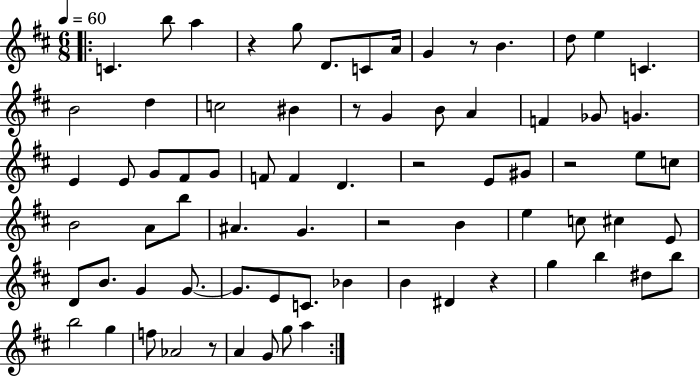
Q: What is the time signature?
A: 6/8